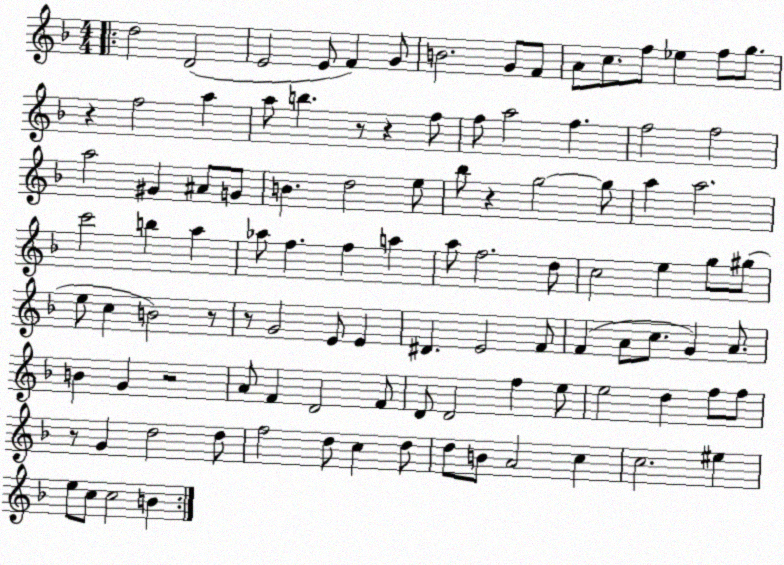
X:1
T:
M:4/4
L:1/8
K:F
|: d4 (D4 | E4 E F2) G | =B6 G F | A c3/2 f _e2 f g3/2 |
z2 f4 a2 | a =b3 z z2 f | f a4 f3 | f4 f4 |
a4 ^G2 ^A =G | =B3 d4 e | b z2 g4- g | a2 a6 |
c'4 =b2 a2 | _a f3 f2 =a2 | a f6 d | c4 e2 g (^g |
e c2 =B4) z | z G4 E E2 | ^D3 E4 F | (F2 A c3/2 G2) A3/2 |
=B2 G2 z4 | A F2 D4 F | D D4 f2 e | e4 d2 f f |
z G2 d4 d | f4 d c2 d | d =B A4 c2 | c6 ^e2 |
e c c4 =B2 :|